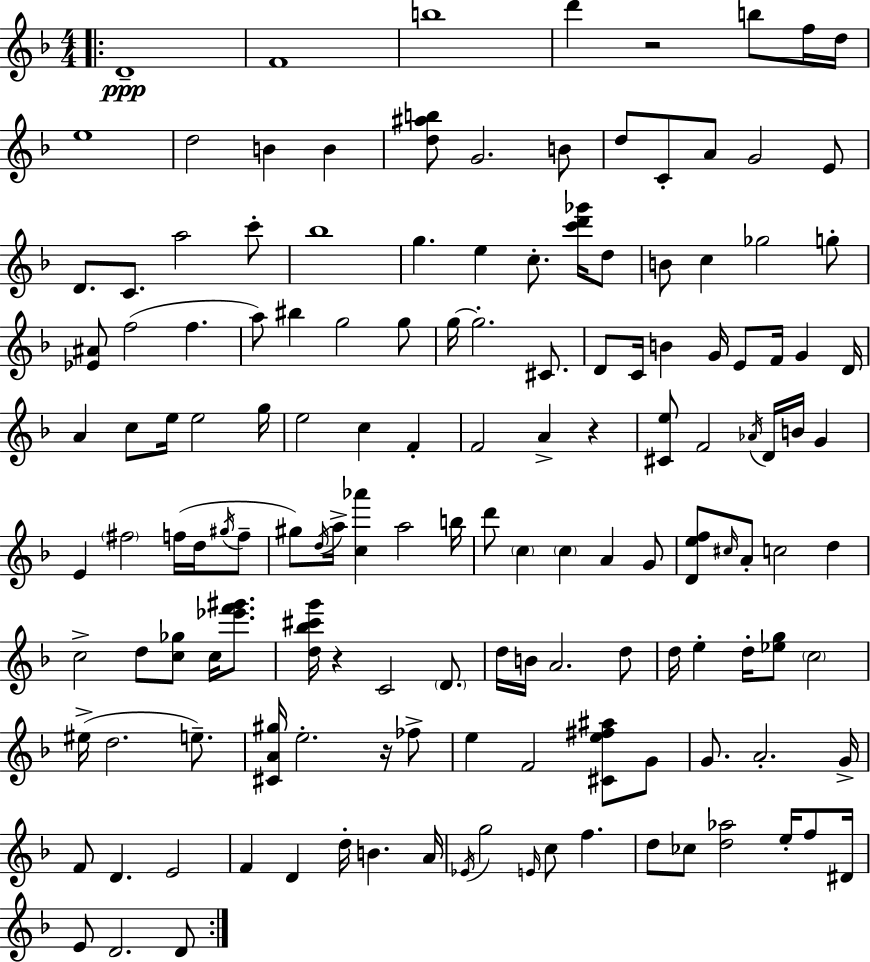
D4/w F4/w B5/w D6/q R/h B5/e F5/s D5/s E5/w D5/h B4/q B4/q [D5,A#5,B5]/e G4/h. B4/e D5/e C4/e A4/e G4/h E4/e D4/e. C4/e. A5/h C6/e Bb5/w G5/q. E5/q C5/e. [C6,D6,Gb6]/s D5/e B4/e C5/q Gb5/h G5/e [Eb4,A#4]/e F5/h F5/q. A5/e B#5/q G5/h G5/e G5/s G5/h. C#4/e. D4/e C4/s B4/q G4/s E4/e F4/s G4/q D4/s A4/q C5/e E5/s E5/h G5/s E5/h C5/q F4/q F4/h A4/q R/q [C#4,E5]/e F4/h {Ab4/s} D4/s B4/s G4/q E4/q F#5/h F5/s D5/s {G#5/s} F5/e G#5/e {D5/s} A5/s [C5,Ab6]/q A5/h B5/s D6/e C5/q C5/q A4/q G4/e [D4,E5,F5]/e {C#5/s} A4/e C5/h D5/q C5/h D5/e [C5,Gb5]/e C5/s [Eb6,F6,G#6]/e. [D5,Bb5,C#6,G6]/s R/q C4/h D4/e. D5/s B4/s A4/h. D5/e D5/s E5/q D5/s [Eb5,G5]/e C5/h E#5/s D5/h. E5/e. [C#4,A4,G#5]/s E5/h. R/s Fb5/e E5/q F4/h [C#4,E5,F#5,A#5]/e G4/e G4/e. A4/h. G4/s F4/e D4/q. E4/h F4/q D4/q D5/s B4/q. A4/s {Eb4/s} G5/h {E4/s} C5/e F5/q. D5/e Cb5/e [D5,Ab5]/h E5/s F5/e D#4/s E4/e D4/h. D4/e